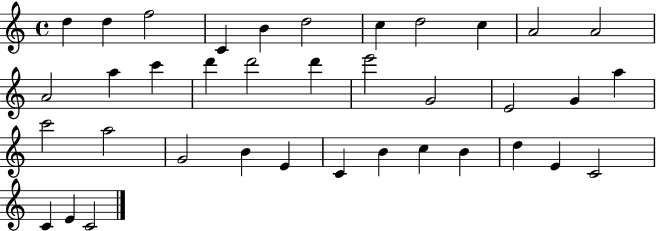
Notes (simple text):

D5/q D5/q F5/h C4/q B4/q D5/h C5/q D5/h C5/q A4/h A4/h A4/h A5/q C6/q D6/q D6/h D6/q E6/h G4/h E4/h G4/q A5/q C6/h A5/h G4/h B4/q E4/q C4/q B4/q C5/q B4/q D5/q E4/q C4/h C4/q E4/q C4/h